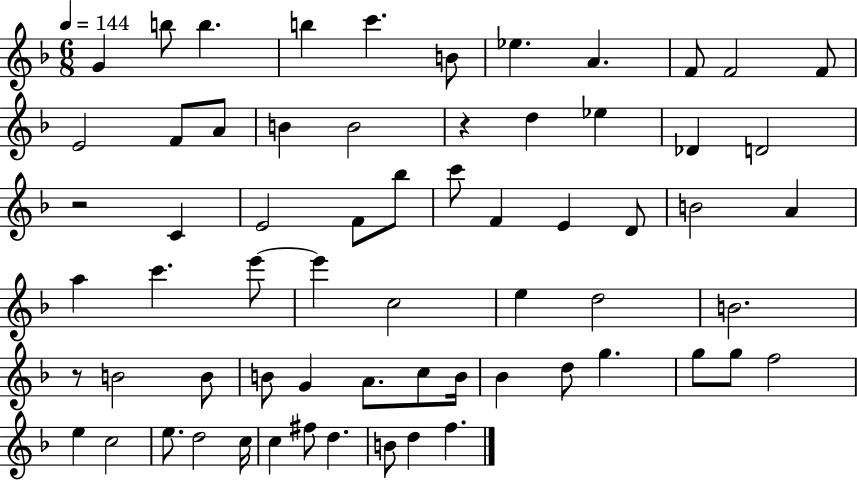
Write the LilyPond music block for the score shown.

{
  \clef treble
  \numericTimeSignature
  \time 6/8
  \key f \major
  \tempo 4 = 144
  g'4 b''8 b''4. | b''4 c'''4. b'8 | ees''4. a'4. | f'8 f'2 f'8 | \break e'2 f'8 a'8 | b'4 b'2 | r4 d''4 ees''4 | des'4 d'2 | \break r2 c'4 | e'2 f'8 bes''8 | c'''8 f'4 e'4 d'8 | b'2 a'4 | \break a''4 c'''4. e'''8~ | e'''4 c''2 | e''4 d''2 | b'2. | \break r8 b'2 b'8 | b'8 g'4 a'8. c''8 b'16 | bes'4 d''8 g''4. | g''8 g''8 f''2 | \break e''4 c''2 | e''8. d''2 c''16 | c''4 fis''8 d''4. | b'8 d''4 f''4. | \break \bar "|."
}